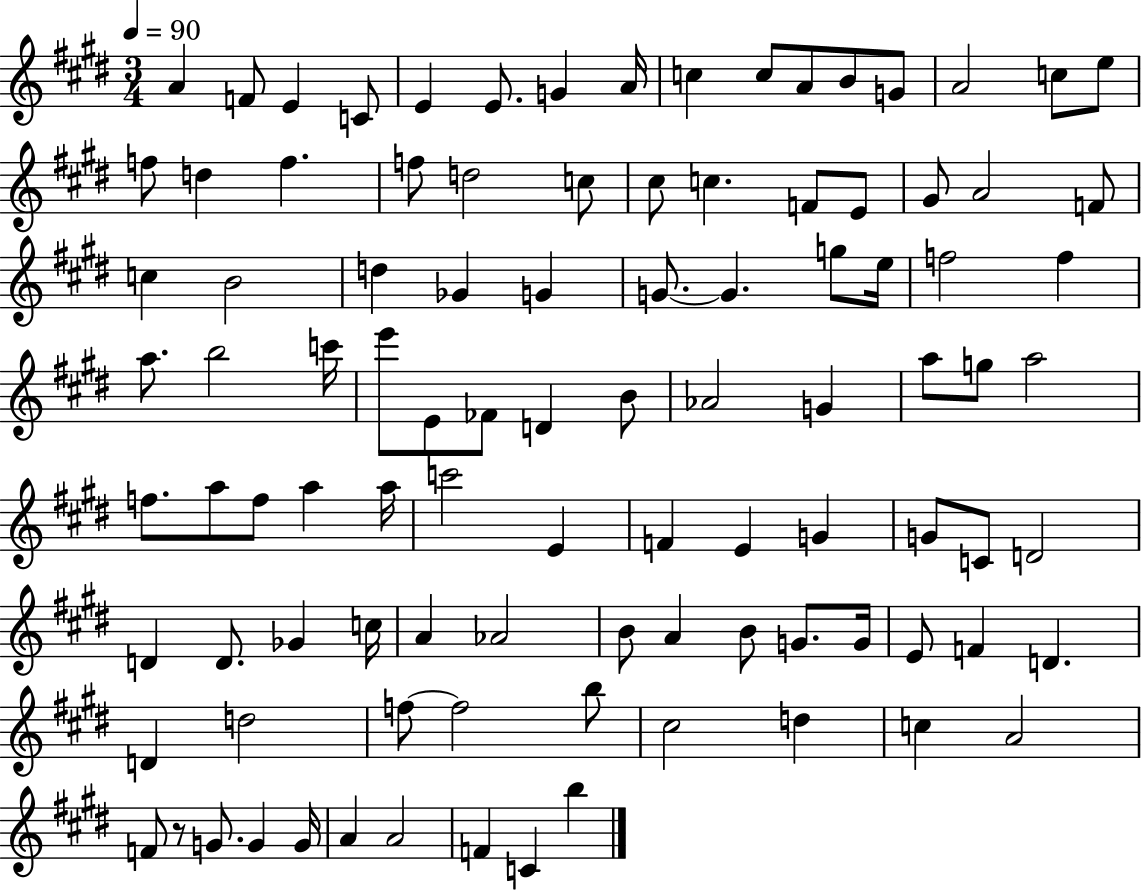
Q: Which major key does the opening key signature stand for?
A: E major